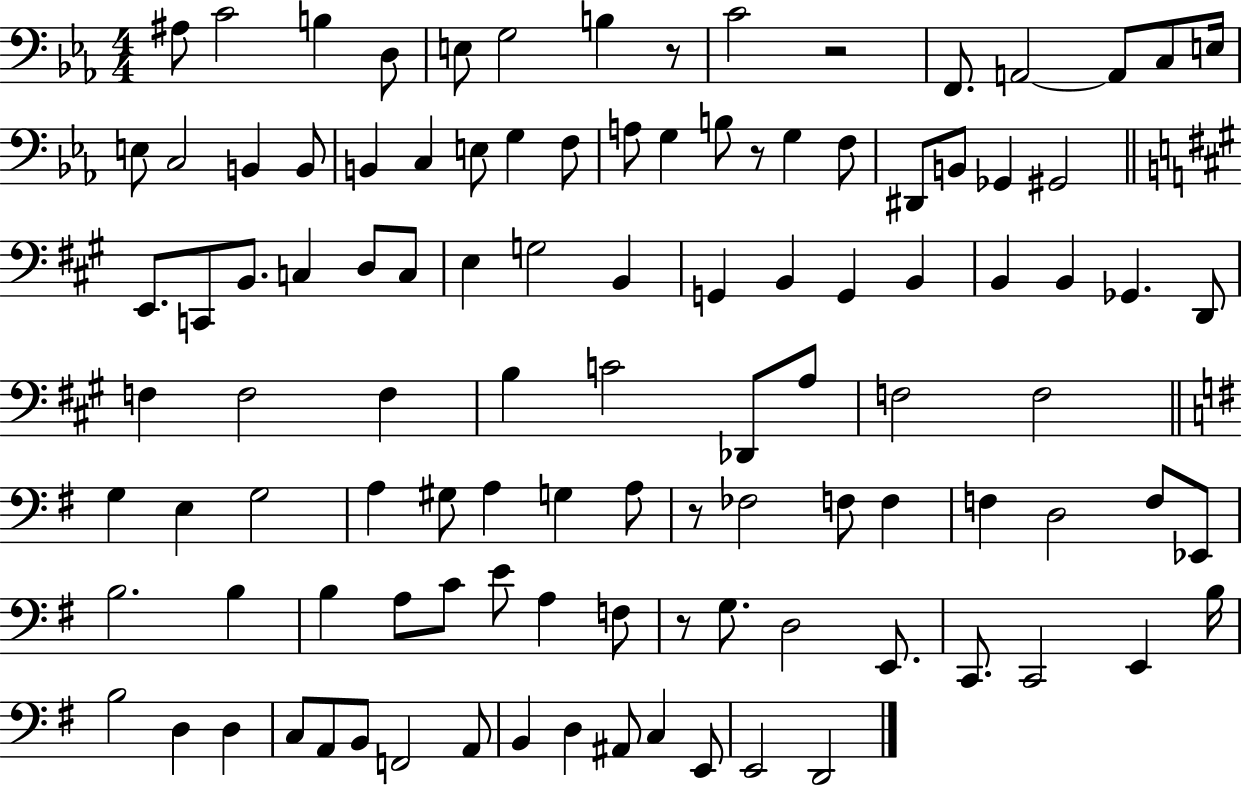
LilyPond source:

{
  \clef bass
  \numericTimeSignature
  \time 4/4
  \key ees \major
  ais8 c'2 b4 d8 | e8 g2 b4 r8 | c'2 r2 | f,8. a,2~ a,8 c8 e16 | \break e8 c2 b,4 b,8 | b,4 c4 e8 g4 f8 | a8 g4 b8 r8 g4 f8 | dis,8 b,8 ges,4 gis,2 | \break \bar "||" \break \key a \major e,8. c,8 b,8. c4 d8 c8 | e4 g2 b,4 | g,4 b,4 g,4 b,4 | b,4 b,4 ges,4. d,8 | \break f4 f2 f4 | b4 c'2 des,8 a8 | f2 f2 | \bar "||" \break \key e \minor g4 e4 g2 | a4 gis8 a4 g4 a8 | r8 fes2 f8 f4 | f4 d2 f8 ees,8 | \break b2. b4 | b4 a8 c'8 e'8 a4 f8 | r8 g8. d2 e,8. | c,8. c,2 e,4 b16 | \break b2 d4 d4 | c8 a,8 b,8 f,2 a,8 | b,4 d4 ais,8 c4 e,8 | e,2 d,2 | \break \bar "|."
}